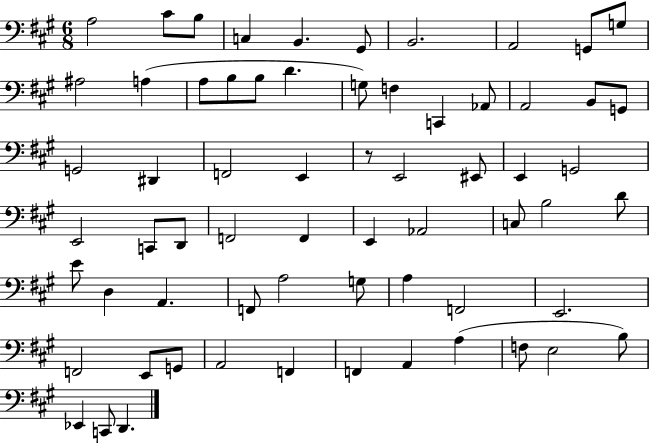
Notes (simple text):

A3/h C#4/e B3/e C3/q B2/q. G#2/e B2/h. A2/h G2/e G3/e A#3/h A3/q A3/e B3/e B3/e D4/q. G3/e F3/q C2/q Ab2/e A2/h B2/e G2/e G2/h D#2/q F2/h E2/q R/e E2/h E#2/e E2/q G2/h E2/h C2/e D2/e F2/h F2/q E2/q Ab2/h C3/e B3/h D4/e E4/e D3/q A2/q. F2/e A3/h G3/e A3/q F2/h E2/h. F2/h E2/e G2/e A2/h F2/q F2/q A2/q A3/q F3/e E3/h B3/e Eb2/q C2/e D2/q.